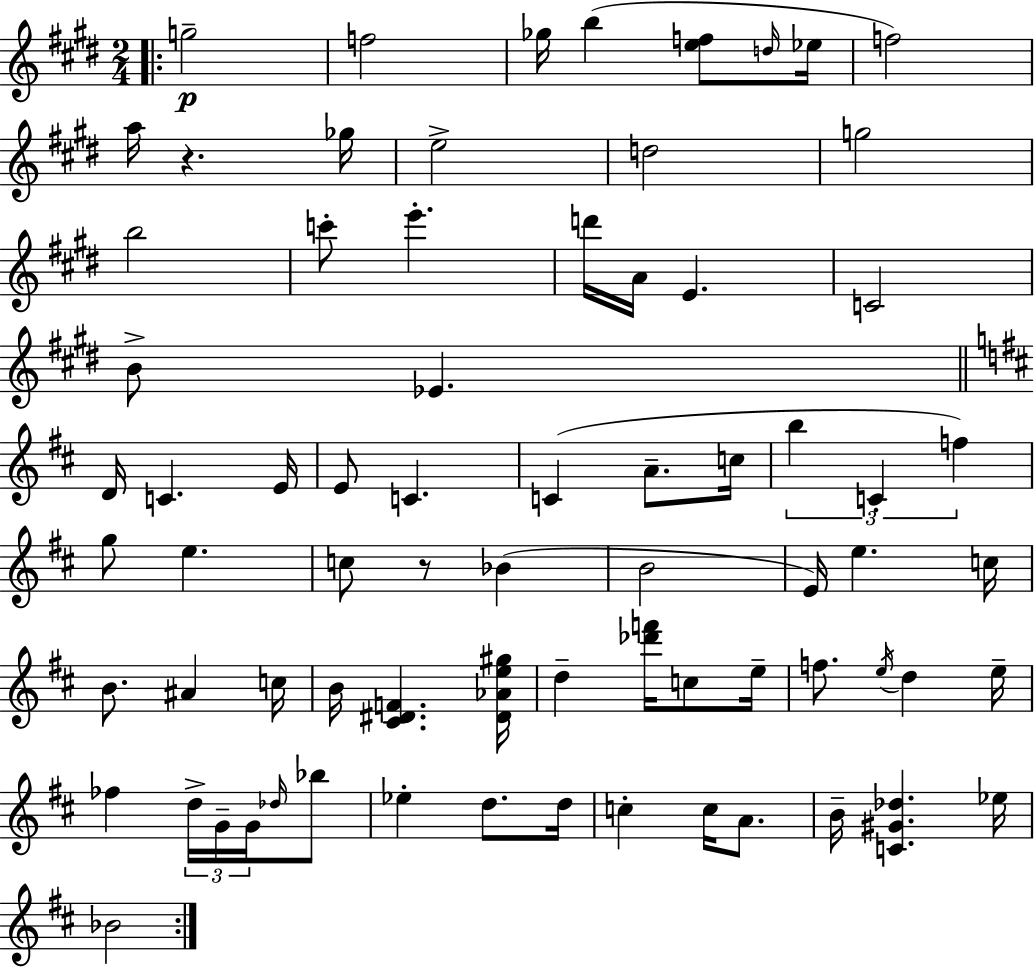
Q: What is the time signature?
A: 2/4